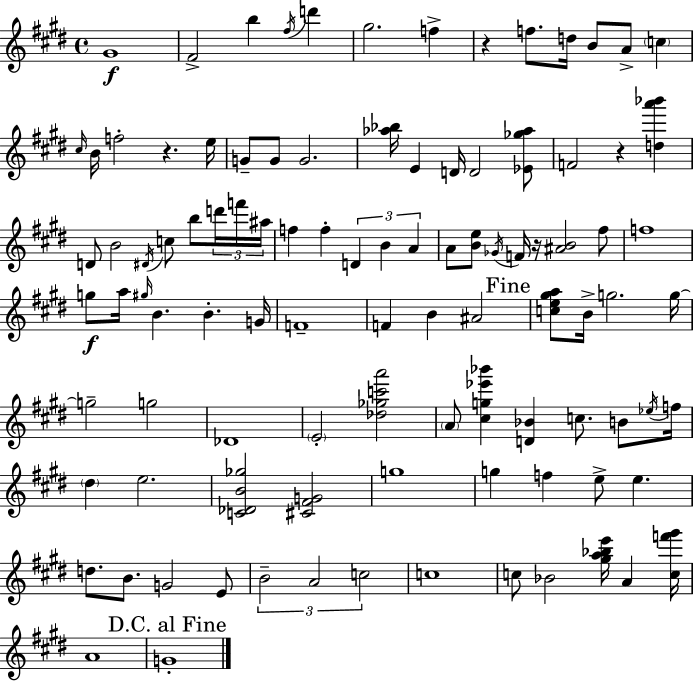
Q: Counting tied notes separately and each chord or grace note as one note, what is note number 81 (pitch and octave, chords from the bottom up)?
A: E5